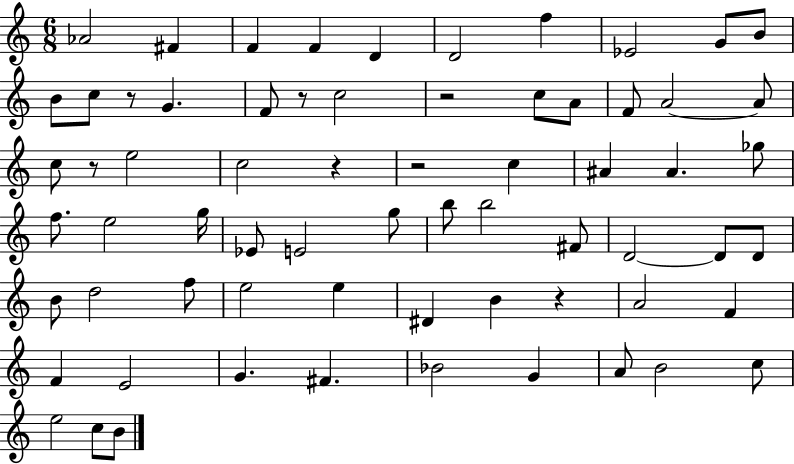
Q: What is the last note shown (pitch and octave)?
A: B4